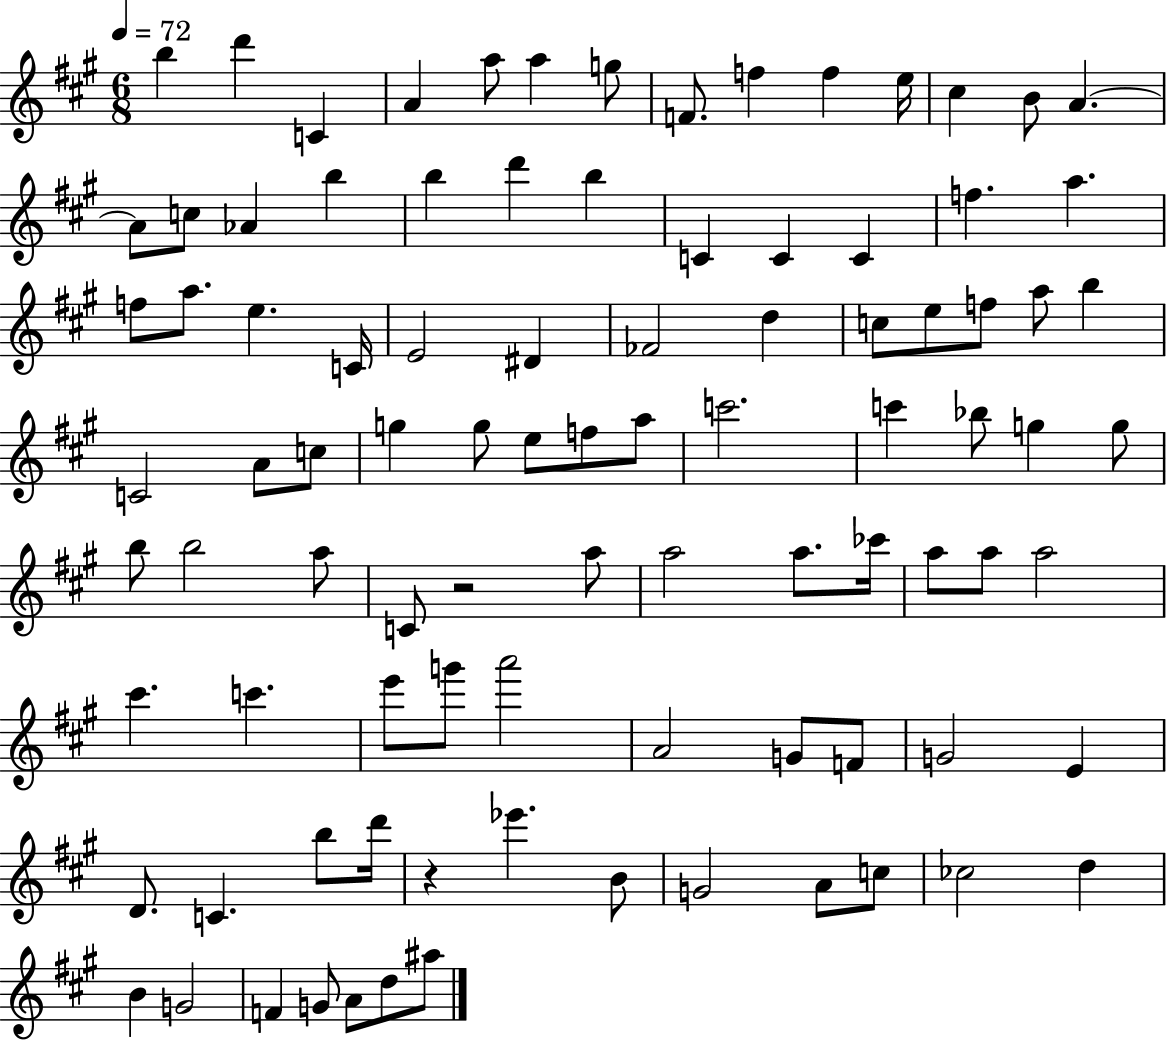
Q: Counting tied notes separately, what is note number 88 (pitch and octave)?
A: G4